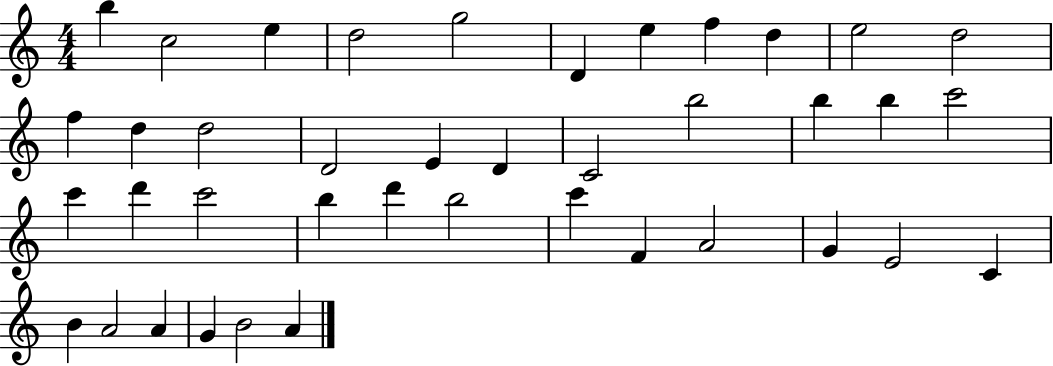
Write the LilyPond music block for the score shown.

{
  \clef treble
  \numericTimeSignature
  \time 4/4
  \key c \major
  b''4 c''2 e''4 | d''2 g''2 | d'4 e''4 f''4 d''4 | e''2 d''2 | \break f''4 d''4 d''2 | d'2 e'4 d'4 | c'2 b''2 | b''4 b''4 c'''2 | \break c'''4 d'''4 c'''2 | b''4 d'''4 b''2 | c'''4 f'4 a'2 | g'4 e'2 c'4 | \break b'4 a'2 a'4 | g'4 b'2 a'4 | \bar "|."
}